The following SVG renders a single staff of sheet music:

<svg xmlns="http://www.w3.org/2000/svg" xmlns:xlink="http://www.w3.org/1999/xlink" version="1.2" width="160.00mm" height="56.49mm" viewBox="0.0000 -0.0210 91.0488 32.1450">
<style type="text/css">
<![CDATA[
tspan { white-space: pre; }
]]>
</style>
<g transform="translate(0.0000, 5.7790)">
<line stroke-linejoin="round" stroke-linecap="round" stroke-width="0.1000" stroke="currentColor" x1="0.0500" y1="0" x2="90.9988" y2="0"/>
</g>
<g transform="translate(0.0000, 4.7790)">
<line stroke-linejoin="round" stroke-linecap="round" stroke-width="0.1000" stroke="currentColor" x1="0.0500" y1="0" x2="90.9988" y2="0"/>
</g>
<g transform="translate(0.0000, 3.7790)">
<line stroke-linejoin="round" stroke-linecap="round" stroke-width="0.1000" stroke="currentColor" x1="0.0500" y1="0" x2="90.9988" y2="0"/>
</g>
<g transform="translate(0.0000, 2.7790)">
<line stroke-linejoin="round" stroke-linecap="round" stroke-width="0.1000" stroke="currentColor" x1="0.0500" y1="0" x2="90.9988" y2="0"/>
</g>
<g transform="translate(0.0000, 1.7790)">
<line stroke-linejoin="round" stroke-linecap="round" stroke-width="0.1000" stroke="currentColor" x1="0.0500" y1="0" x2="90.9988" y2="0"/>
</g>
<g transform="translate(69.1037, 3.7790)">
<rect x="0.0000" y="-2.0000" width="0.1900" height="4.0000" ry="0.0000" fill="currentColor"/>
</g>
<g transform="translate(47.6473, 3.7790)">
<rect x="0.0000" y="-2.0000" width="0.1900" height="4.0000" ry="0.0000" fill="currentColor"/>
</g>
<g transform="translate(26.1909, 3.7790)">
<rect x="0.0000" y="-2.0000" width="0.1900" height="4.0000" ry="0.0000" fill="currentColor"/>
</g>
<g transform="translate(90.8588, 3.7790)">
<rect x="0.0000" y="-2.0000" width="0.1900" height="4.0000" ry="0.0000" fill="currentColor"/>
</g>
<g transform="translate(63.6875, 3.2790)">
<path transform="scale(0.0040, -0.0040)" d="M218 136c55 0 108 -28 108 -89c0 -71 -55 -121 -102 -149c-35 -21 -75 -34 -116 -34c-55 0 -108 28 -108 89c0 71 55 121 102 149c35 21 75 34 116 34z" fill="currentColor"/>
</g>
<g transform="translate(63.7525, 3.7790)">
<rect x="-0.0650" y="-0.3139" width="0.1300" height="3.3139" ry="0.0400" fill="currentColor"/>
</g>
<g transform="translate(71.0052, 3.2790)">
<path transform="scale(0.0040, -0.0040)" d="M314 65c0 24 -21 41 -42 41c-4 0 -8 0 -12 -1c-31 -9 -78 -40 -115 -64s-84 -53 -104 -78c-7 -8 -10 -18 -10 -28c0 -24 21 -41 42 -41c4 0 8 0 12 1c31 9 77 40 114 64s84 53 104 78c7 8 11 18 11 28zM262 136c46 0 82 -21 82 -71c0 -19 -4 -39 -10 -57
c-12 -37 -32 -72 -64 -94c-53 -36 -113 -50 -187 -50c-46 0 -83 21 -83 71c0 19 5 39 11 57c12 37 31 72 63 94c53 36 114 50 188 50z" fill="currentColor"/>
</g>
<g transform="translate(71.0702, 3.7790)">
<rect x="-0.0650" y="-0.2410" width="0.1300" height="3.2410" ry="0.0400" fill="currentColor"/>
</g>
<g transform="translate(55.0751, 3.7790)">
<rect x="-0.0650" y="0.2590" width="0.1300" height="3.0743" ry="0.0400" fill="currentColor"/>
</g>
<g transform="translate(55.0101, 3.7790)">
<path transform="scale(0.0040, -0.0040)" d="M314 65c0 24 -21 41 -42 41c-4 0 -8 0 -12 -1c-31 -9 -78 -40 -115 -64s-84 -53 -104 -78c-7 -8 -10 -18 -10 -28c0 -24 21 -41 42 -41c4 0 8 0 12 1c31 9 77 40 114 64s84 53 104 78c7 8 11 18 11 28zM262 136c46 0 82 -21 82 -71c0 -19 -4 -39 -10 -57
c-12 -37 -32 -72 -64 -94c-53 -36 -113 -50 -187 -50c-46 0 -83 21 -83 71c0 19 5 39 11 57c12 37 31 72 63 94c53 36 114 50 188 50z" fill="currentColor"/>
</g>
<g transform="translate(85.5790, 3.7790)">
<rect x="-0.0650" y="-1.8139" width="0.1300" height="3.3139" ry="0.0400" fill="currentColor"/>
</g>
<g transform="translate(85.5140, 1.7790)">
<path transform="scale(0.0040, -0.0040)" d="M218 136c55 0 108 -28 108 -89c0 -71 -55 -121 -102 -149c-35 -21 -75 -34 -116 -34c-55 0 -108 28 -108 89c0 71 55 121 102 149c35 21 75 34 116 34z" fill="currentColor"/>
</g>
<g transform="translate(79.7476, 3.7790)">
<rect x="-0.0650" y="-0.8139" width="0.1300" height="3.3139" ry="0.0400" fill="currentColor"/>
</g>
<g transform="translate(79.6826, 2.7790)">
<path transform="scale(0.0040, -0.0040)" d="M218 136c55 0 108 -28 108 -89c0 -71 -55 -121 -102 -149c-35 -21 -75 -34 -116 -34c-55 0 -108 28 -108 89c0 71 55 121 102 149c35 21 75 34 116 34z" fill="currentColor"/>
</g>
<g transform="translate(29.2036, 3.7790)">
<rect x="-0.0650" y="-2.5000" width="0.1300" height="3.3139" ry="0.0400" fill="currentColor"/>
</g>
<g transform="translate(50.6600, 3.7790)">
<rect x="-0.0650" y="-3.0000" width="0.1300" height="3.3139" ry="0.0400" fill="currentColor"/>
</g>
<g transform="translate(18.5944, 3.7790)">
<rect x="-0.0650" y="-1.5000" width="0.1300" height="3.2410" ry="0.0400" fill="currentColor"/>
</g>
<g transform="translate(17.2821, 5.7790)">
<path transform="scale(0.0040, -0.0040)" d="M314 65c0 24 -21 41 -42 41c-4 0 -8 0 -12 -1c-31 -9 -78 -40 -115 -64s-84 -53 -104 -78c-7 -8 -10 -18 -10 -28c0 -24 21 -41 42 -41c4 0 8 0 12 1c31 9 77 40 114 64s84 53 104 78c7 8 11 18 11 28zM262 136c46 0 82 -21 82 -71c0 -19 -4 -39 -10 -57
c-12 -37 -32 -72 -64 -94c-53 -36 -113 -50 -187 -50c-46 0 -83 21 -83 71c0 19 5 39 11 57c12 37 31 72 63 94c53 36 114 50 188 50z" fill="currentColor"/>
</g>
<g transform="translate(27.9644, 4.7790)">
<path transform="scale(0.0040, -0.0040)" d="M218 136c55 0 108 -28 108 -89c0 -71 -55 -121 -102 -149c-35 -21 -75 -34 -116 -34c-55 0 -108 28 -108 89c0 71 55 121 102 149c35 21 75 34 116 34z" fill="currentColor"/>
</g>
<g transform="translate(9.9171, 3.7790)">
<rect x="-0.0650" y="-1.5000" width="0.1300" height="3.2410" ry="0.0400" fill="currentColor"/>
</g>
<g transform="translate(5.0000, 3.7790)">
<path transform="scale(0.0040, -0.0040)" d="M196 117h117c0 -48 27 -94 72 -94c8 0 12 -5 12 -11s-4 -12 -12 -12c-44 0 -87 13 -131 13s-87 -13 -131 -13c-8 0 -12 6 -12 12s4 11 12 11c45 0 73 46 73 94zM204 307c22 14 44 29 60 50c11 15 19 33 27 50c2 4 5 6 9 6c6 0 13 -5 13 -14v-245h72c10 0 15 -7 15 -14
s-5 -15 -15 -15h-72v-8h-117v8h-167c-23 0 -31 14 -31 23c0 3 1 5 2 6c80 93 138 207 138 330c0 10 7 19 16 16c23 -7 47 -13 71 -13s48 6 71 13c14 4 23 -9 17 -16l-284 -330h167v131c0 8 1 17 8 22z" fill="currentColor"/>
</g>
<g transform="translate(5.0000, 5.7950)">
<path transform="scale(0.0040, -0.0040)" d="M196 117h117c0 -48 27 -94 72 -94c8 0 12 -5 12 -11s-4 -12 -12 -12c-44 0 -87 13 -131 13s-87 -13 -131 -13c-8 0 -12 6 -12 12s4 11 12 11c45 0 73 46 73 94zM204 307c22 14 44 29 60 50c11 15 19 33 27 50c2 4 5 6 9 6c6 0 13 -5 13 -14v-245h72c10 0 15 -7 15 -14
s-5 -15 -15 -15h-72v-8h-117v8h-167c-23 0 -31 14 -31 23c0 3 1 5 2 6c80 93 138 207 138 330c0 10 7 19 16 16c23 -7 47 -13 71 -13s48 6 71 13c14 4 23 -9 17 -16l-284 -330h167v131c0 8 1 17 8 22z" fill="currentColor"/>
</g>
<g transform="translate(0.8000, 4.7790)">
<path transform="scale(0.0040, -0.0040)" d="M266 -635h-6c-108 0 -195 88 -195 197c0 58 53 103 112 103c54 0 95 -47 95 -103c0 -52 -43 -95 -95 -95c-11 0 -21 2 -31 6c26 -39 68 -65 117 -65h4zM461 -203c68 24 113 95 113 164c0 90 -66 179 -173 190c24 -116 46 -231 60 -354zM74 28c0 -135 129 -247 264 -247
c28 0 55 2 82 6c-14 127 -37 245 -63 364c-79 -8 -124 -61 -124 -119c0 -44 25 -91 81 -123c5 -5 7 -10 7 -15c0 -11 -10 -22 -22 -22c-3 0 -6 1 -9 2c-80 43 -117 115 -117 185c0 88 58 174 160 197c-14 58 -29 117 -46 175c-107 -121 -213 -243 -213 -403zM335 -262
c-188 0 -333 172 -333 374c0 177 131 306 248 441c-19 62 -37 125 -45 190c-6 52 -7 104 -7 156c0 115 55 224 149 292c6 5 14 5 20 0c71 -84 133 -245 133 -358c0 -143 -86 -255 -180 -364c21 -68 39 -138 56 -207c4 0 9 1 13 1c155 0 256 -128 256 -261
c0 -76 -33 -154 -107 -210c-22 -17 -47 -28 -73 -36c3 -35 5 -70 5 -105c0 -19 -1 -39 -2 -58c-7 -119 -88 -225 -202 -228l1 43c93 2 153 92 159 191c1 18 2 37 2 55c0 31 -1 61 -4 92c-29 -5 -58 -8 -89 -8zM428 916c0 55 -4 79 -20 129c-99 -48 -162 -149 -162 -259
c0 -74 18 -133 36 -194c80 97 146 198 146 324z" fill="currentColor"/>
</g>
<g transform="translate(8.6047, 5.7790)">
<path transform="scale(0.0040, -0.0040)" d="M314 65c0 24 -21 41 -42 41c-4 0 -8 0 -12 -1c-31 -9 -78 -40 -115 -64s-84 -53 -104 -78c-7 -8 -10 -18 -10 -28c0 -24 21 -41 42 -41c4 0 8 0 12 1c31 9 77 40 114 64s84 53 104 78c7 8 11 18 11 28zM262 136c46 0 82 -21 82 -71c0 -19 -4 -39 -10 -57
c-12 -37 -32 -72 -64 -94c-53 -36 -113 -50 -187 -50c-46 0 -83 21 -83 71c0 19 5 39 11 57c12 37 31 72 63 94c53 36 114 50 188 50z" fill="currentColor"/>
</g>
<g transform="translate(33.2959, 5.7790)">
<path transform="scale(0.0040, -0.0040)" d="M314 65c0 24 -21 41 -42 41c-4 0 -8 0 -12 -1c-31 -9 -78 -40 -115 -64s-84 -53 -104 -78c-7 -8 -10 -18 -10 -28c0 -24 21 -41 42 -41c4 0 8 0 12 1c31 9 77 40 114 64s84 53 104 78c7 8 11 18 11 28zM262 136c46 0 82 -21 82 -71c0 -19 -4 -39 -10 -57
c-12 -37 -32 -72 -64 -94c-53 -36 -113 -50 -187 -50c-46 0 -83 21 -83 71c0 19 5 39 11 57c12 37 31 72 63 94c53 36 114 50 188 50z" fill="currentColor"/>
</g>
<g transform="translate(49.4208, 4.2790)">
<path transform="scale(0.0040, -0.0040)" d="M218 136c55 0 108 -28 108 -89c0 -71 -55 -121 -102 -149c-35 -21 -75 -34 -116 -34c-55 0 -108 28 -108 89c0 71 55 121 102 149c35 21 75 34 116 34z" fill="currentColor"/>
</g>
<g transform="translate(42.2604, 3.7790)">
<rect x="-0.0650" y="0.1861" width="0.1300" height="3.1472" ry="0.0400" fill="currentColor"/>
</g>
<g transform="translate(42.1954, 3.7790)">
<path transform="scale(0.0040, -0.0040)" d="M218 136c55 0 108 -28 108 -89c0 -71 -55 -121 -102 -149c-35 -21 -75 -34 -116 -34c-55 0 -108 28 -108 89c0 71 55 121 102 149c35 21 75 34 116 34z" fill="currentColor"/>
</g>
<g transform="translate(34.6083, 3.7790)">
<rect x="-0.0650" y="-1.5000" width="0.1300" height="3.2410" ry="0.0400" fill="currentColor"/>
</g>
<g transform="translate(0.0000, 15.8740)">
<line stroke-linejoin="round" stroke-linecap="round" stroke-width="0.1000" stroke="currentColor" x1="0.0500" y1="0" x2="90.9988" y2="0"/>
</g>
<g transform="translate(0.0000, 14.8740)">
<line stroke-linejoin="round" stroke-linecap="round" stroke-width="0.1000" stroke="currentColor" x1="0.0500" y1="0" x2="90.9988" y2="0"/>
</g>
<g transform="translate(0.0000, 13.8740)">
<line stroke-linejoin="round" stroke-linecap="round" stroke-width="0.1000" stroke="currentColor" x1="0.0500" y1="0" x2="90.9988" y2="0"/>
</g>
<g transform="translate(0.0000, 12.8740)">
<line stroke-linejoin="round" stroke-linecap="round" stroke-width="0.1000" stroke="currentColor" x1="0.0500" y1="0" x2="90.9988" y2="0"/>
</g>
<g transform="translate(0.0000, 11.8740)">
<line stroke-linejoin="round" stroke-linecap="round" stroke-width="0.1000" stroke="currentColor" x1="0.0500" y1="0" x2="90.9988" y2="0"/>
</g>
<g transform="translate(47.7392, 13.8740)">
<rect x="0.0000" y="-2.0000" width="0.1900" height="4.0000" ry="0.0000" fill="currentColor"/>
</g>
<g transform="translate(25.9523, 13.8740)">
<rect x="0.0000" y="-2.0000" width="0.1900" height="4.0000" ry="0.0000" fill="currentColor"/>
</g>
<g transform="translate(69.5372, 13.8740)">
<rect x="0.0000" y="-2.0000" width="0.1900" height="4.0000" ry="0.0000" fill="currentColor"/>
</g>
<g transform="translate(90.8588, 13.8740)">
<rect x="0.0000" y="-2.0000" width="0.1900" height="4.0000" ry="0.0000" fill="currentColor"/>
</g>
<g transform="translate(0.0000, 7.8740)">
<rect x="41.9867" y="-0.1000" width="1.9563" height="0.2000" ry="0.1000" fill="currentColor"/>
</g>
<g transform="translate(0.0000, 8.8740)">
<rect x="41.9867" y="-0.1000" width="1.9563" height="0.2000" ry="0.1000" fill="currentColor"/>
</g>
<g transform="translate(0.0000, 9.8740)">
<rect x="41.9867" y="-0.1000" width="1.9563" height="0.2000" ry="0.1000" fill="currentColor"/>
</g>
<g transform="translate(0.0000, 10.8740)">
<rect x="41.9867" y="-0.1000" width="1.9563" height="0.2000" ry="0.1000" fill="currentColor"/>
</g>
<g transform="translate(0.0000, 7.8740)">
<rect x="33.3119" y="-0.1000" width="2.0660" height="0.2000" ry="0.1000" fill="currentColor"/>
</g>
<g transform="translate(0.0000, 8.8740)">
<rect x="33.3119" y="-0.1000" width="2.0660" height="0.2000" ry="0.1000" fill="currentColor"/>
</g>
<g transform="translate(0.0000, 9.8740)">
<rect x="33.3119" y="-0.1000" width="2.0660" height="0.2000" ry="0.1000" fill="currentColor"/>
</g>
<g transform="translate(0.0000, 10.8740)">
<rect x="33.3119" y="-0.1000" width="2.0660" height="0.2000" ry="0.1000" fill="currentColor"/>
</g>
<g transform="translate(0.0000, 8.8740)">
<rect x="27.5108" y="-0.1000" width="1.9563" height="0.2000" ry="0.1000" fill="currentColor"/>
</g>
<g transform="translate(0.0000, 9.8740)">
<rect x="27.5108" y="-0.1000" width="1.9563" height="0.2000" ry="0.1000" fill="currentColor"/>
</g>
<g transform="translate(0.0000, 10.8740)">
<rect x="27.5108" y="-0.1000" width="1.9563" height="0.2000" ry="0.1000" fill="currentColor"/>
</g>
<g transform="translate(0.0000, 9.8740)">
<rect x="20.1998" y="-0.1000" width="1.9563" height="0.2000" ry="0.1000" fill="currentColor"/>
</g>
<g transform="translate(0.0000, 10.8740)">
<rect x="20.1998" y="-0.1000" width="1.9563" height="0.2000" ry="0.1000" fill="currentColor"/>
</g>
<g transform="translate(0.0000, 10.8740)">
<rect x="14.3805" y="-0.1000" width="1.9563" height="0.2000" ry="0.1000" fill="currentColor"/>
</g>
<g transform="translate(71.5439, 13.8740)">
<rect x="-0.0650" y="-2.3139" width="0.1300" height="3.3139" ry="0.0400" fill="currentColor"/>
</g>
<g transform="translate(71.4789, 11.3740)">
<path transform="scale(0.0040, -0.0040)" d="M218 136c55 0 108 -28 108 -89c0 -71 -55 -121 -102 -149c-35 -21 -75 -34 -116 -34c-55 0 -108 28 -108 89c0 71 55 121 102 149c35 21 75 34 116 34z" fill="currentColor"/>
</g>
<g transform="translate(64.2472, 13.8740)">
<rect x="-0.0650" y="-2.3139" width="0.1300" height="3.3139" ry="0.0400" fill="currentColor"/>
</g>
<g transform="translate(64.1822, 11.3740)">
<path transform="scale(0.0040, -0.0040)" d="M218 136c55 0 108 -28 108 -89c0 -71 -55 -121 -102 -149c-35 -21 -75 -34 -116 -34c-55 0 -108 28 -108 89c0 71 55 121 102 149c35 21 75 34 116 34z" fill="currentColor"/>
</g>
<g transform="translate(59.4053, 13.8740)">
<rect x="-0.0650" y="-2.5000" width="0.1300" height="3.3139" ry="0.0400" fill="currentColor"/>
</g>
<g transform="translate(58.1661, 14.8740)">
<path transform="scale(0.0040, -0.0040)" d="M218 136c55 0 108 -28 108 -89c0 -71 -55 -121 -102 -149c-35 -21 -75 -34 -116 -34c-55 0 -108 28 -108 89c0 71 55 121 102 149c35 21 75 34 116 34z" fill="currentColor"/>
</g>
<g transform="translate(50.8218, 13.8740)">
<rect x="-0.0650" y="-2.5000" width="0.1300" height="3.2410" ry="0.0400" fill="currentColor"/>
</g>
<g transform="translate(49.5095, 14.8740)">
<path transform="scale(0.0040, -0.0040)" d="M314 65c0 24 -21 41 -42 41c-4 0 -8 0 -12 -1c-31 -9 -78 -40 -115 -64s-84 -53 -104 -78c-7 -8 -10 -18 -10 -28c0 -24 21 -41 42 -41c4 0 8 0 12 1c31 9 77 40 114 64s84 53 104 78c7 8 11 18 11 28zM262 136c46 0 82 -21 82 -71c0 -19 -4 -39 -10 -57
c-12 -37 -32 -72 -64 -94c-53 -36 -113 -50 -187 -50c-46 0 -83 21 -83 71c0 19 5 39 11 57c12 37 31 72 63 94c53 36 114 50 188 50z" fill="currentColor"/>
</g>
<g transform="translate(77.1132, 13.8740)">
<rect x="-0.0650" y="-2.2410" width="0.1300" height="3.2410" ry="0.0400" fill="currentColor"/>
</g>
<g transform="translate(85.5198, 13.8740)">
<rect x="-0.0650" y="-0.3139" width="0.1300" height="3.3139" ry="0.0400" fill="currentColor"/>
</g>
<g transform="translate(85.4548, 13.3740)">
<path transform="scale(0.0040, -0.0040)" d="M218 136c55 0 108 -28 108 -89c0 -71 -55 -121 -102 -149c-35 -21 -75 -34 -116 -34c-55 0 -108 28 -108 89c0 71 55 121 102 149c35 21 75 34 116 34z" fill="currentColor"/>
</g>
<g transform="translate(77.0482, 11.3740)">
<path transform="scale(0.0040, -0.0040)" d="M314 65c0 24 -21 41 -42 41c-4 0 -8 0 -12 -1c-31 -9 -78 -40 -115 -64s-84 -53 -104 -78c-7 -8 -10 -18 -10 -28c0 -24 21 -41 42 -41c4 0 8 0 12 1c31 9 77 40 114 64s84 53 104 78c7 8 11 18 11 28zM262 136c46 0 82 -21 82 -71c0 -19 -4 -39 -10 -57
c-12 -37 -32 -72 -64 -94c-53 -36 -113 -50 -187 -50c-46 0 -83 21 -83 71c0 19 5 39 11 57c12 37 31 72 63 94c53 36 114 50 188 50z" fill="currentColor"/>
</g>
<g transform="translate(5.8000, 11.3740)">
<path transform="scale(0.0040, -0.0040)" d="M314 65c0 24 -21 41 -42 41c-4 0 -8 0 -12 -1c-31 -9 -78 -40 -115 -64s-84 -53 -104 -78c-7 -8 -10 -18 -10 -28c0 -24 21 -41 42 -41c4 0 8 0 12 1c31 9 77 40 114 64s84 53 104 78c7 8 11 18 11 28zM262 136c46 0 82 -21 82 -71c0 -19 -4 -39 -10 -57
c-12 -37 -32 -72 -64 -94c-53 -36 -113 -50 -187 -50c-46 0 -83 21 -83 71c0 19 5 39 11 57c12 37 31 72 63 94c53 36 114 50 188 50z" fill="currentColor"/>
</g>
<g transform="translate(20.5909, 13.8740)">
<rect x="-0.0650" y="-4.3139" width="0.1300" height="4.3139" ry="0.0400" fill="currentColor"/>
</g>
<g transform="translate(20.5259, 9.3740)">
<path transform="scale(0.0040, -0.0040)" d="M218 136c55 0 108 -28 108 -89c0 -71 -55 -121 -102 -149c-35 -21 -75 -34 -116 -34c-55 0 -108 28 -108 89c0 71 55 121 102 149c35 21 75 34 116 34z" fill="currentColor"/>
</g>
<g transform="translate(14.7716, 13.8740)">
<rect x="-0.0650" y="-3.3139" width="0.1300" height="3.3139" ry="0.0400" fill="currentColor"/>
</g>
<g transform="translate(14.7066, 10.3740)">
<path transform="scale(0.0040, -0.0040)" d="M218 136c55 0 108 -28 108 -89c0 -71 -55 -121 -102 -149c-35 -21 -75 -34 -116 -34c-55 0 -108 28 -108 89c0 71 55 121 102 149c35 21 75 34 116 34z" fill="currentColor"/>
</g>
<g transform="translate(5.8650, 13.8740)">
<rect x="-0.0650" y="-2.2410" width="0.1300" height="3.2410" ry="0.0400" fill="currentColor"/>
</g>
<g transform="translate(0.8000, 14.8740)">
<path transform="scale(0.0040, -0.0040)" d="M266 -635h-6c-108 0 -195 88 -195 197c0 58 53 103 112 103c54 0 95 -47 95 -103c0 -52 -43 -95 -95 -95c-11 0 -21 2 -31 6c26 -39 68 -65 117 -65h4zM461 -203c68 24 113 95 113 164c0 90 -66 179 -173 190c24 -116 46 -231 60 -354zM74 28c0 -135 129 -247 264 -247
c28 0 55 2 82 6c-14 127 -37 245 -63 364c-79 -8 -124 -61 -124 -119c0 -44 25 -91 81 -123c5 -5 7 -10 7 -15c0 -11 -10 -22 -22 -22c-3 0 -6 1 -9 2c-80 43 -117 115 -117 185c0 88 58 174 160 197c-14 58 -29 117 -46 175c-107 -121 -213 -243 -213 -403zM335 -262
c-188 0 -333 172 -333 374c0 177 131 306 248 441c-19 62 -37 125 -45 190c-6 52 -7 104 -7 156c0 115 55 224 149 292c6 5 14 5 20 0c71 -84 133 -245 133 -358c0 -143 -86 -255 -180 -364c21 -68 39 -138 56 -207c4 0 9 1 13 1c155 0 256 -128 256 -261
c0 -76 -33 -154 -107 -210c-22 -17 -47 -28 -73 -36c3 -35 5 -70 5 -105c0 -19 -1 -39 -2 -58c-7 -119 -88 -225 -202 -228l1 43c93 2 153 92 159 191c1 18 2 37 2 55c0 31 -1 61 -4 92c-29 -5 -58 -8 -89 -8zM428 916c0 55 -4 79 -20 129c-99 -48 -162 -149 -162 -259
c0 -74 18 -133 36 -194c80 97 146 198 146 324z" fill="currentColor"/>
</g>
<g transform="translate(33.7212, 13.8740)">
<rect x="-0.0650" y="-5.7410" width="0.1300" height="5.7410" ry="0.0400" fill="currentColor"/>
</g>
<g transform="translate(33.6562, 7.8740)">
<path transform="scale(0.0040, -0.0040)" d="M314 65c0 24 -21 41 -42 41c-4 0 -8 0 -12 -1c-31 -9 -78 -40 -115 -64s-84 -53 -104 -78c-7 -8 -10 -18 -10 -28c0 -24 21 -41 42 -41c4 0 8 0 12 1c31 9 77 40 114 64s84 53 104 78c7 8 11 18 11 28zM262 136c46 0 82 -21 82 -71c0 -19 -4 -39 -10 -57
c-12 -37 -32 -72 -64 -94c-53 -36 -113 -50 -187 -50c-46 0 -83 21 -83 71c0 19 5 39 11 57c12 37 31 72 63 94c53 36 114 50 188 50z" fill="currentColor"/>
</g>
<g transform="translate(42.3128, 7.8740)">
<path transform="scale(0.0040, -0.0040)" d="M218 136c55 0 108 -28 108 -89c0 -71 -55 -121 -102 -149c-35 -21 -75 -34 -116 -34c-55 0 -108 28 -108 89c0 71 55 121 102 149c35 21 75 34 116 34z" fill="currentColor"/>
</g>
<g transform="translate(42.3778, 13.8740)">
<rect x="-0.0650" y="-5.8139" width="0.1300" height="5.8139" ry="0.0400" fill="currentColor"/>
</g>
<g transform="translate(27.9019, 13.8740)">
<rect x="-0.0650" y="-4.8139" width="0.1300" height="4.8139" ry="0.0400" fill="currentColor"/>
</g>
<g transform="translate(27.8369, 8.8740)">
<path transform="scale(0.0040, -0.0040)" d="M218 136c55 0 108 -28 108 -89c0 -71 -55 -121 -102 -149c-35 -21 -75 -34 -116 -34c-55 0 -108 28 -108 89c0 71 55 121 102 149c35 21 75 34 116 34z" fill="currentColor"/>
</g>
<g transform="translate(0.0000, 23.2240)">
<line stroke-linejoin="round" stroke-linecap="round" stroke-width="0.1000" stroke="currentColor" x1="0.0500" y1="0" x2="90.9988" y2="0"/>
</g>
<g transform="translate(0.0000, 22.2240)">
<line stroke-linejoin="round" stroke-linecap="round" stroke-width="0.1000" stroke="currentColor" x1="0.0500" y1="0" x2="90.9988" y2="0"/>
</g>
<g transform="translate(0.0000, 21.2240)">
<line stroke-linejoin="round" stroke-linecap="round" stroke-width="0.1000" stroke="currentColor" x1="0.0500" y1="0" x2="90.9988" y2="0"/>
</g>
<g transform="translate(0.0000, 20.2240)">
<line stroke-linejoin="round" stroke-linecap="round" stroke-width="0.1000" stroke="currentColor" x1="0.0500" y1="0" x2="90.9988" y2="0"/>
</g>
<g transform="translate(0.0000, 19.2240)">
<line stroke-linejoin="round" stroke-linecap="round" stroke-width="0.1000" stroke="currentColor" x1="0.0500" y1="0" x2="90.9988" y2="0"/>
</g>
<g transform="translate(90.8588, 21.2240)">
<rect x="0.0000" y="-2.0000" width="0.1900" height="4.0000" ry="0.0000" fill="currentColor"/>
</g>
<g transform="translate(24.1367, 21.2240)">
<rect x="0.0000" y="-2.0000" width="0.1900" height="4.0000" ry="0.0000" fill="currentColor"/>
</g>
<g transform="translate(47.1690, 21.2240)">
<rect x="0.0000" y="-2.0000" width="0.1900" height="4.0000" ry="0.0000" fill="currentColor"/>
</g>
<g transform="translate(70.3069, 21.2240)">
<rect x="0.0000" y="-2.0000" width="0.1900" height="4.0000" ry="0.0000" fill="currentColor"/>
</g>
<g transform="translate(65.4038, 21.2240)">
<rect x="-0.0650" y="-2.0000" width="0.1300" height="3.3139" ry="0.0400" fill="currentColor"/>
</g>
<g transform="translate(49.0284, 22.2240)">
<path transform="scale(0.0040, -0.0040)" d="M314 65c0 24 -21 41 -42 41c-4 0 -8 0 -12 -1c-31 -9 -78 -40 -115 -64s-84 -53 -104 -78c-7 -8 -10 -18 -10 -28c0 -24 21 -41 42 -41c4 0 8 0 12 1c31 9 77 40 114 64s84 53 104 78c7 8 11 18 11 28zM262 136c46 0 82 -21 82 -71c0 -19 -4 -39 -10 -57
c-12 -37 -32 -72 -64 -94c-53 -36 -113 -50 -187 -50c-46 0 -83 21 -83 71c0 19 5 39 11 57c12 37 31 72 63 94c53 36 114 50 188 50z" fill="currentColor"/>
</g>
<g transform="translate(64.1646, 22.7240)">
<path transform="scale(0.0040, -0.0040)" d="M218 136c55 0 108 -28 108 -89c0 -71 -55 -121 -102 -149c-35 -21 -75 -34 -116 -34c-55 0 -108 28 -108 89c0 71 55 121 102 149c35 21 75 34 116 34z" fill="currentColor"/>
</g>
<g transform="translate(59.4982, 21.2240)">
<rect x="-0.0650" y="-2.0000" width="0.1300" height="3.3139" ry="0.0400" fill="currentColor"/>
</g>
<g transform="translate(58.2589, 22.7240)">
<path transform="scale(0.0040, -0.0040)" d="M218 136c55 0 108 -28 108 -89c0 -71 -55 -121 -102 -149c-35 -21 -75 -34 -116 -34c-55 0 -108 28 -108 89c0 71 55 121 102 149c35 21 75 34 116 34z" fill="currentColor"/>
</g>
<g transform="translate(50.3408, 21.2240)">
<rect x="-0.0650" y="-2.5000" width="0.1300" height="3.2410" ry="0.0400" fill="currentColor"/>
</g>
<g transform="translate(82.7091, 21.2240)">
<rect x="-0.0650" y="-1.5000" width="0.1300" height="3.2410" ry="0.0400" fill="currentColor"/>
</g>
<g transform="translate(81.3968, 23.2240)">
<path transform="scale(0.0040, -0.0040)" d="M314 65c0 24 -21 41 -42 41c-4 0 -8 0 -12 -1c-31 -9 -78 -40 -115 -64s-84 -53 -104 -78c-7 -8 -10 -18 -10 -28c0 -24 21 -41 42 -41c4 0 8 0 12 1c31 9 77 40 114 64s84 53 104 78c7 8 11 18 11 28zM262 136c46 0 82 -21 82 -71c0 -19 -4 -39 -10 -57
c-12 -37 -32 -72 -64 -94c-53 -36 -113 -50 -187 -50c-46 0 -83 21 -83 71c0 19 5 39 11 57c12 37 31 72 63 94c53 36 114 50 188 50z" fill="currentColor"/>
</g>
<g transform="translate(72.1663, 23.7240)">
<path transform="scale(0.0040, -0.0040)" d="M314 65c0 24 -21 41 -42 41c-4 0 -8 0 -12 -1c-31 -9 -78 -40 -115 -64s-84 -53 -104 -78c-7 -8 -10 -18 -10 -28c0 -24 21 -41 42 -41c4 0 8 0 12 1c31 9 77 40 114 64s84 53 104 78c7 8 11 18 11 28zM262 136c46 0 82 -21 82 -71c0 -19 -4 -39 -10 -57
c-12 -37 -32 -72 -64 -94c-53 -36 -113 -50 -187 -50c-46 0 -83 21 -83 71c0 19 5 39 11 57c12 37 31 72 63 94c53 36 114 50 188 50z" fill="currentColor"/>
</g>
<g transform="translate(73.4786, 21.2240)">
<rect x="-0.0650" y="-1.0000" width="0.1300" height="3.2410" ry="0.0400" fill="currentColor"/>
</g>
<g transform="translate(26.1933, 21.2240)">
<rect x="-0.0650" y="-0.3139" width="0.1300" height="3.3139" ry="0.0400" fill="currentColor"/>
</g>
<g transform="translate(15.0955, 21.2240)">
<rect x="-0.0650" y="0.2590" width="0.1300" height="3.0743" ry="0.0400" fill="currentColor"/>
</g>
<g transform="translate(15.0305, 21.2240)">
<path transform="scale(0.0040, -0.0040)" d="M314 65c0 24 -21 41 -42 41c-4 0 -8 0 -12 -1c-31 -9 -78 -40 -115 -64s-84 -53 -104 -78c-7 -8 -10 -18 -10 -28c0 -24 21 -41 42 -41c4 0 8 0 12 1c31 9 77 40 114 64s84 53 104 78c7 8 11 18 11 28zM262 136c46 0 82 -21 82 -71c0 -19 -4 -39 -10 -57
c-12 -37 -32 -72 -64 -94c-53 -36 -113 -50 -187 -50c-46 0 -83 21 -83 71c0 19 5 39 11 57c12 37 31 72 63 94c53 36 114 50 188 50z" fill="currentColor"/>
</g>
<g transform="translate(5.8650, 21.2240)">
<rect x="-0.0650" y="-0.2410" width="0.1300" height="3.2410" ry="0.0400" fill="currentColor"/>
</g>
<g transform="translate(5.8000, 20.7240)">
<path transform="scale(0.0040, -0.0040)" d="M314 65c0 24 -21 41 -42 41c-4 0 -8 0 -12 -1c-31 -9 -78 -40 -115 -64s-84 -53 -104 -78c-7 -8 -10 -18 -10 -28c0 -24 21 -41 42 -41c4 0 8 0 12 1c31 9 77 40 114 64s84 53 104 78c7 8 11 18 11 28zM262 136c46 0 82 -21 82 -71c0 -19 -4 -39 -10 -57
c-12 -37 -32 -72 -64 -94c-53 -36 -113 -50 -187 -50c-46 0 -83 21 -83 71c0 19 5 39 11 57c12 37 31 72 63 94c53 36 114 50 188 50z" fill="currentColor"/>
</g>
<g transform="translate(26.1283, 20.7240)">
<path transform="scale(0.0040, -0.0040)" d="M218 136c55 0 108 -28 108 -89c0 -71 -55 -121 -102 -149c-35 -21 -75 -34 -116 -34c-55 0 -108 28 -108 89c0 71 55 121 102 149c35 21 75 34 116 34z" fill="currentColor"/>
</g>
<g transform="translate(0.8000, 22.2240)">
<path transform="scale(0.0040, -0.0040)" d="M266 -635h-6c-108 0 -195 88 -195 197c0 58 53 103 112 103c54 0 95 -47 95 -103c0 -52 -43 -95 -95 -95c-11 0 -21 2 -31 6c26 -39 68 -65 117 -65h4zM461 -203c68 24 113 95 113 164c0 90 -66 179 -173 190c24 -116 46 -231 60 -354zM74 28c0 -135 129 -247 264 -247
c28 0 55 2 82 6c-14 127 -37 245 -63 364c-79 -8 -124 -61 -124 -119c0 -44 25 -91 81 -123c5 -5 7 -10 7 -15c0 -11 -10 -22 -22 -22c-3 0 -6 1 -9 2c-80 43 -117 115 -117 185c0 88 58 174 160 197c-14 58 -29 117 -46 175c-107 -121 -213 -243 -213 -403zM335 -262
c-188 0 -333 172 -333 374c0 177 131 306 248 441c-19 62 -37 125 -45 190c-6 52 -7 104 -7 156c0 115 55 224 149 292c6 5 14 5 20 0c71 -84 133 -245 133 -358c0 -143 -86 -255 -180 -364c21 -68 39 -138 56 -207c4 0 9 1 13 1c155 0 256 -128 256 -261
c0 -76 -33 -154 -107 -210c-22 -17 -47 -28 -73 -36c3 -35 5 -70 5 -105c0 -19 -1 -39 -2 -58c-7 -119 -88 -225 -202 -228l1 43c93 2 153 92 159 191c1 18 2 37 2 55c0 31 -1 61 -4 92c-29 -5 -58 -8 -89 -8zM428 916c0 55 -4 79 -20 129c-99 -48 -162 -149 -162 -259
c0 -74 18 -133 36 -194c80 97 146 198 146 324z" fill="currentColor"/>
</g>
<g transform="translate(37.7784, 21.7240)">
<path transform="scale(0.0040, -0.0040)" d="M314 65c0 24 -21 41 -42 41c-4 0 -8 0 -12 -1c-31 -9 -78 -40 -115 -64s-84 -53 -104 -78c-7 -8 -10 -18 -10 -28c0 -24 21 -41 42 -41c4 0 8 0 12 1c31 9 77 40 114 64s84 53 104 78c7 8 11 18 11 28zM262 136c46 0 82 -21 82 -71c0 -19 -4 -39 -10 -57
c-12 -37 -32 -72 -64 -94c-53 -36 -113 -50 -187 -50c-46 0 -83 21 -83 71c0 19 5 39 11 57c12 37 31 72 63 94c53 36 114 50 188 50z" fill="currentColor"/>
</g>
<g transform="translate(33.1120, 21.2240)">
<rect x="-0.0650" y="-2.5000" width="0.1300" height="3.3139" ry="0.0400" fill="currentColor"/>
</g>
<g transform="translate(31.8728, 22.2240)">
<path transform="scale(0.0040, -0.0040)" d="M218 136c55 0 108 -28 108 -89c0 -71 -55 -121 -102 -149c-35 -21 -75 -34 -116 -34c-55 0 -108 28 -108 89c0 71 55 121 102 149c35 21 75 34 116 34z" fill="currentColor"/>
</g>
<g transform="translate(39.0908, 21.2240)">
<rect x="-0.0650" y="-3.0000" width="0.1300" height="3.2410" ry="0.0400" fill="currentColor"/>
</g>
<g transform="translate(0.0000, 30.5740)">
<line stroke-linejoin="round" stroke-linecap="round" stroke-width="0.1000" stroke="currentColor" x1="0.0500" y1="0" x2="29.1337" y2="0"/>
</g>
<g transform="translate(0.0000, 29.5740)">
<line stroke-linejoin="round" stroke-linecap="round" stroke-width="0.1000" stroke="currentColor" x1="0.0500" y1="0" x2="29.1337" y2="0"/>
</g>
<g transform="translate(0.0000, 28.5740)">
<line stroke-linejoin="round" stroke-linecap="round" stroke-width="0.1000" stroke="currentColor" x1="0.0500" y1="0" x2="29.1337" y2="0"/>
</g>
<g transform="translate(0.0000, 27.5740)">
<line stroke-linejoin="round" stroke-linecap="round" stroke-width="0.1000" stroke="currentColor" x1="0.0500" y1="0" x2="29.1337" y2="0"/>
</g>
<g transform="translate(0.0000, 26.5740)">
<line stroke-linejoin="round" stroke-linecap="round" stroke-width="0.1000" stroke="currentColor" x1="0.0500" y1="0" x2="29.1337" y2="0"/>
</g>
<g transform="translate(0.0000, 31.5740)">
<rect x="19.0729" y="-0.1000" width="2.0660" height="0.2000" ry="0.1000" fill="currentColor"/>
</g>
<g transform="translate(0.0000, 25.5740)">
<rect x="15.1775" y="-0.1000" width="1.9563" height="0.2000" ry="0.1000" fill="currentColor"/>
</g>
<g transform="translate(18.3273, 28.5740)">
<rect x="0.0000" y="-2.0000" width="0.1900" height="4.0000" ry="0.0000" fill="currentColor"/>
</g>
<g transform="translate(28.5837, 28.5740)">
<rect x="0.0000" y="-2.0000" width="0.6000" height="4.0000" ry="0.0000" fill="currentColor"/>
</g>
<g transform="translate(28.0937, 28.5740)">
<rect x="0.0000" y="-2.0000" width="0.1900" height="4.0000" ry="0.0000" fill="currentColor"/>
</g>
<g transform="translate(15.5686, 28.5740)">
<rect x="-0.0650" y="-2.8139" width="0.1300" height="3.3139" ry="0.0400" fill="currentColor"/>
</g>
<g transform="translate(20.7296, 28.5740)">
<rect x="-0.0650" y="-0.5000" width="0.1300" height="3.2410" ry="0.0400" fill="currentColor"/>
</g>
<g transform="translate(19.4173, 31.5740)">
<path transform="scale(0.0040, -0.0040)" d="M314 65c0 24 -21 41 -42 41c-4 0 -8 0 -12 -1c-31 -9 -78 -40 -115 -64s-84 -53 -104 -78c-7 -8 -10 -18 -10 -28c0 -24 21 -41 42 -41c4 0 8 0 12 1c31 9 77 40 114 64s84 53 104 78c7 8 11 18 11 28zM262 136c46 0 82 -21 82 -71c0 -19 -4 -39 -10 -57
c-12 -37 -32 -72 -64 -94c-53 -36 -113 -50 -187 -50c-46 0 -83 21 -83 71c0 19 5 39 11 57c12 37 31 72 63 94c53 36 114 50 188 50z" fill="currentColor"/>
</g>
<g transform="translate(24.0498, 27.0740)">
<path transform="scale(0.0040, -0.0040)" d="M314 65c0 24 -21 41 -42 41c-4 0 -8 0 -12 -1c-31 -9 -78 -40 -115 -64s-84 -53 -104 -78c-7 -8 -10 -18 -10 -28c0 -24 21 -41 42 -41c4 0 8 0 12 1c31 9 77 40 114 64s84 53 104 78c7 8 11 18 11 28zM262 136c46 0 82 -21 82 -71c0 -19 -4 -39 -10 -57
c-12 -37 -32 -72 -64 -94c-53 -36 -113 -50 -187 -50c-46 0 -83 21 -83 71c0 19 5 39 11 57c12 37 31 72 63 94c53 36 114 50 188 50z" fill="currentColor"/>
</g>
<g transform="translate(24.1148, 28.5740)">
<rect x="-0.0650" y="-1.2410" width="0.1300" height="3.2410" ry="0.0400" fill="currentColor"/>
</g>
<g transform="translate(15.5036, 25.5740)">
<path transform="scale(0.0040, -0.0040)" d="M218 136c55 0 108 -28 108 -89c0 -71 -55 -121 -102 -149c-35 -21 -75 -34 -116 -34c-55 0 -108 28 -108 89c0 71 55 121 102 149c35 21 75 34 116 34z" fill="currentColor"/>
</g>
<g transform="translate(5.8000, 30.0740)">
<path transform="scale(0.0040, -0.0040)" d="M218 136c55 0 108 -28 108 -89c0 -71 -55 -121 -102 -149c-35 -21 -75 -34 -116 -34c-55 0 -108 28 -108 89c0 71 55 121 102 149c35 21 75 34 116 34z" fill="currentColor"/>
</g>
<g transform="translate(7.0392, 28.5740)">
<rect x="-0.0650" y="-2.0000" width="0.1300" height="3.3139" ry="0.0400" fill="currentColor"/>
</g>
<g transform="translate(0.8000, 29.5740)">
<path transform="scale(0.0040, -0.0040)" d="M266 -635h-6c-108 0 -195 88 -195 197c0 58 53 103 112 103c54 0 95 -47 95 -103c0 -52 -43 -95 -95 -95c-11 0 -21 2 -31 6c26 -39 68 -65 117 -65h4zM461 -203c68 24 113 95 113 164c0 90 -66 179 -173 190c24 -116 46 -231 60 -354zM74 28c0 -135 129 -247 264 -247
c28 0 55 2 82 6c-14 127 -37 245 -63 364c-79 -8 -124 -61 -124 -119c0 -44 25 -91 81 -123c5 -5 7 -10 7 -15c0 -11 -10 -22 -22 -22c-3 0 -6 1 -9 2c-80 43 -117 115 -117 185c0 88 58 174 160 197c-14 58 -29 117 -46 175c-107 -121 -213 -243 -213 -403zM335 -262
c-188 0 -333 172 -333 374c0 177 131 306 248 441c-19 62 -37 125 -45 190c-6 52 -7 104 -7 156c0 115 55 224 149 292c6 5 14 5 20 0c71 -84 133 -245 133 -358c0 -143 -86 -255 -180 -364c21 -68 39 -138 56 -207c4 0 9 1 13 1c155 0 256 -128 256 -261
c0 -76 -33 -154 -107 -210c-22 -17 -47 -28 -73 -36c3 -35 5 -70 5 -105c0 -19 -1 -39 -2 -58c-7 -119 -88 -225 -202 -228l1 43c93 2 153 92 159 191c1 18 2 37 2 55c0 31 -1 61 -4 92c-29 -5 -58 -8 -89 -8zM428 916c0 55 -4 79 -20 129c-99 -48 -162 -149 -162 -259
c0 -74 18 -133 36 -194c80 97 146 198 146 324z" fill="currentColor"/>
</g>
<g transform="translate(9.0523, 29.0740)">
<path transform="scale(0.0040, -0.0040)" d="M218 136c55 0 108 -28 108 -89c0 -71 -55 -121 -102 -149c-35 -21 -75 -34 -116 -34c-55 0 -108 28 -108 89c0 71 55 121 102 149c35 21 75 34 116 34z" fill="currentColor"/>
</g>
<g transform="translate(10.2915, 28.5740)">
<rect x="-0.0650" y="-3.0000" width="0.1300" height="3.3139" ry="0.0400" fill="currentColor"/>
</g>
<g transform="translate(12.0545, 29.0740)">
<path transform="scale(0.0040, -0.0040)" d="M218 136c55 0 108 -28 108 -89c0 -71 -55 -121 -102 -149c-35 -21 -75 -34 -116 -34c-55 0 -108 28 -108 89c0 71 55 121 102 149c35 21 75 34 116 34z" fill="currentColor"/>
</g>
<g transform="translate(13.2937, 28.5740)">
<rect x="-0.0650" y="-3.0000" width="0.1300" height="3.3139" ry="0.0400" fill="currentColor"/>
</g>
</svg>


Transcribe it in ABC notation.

X:1
T:
M:4/4
L:1/8
K:C
E4 E4 | G2 E4 B2 | A2 B4 c2 | c4 d2 f2 |
g4 b2 d'2 | e'2 g'4 g'2 | G4 G2 g2 | g2 g4 c2 |
c4 B4 | c2 G2 A4 | G4 F2 F2 | D4 E4 |
F2 A2 A2 a2 | C4 e4 |]